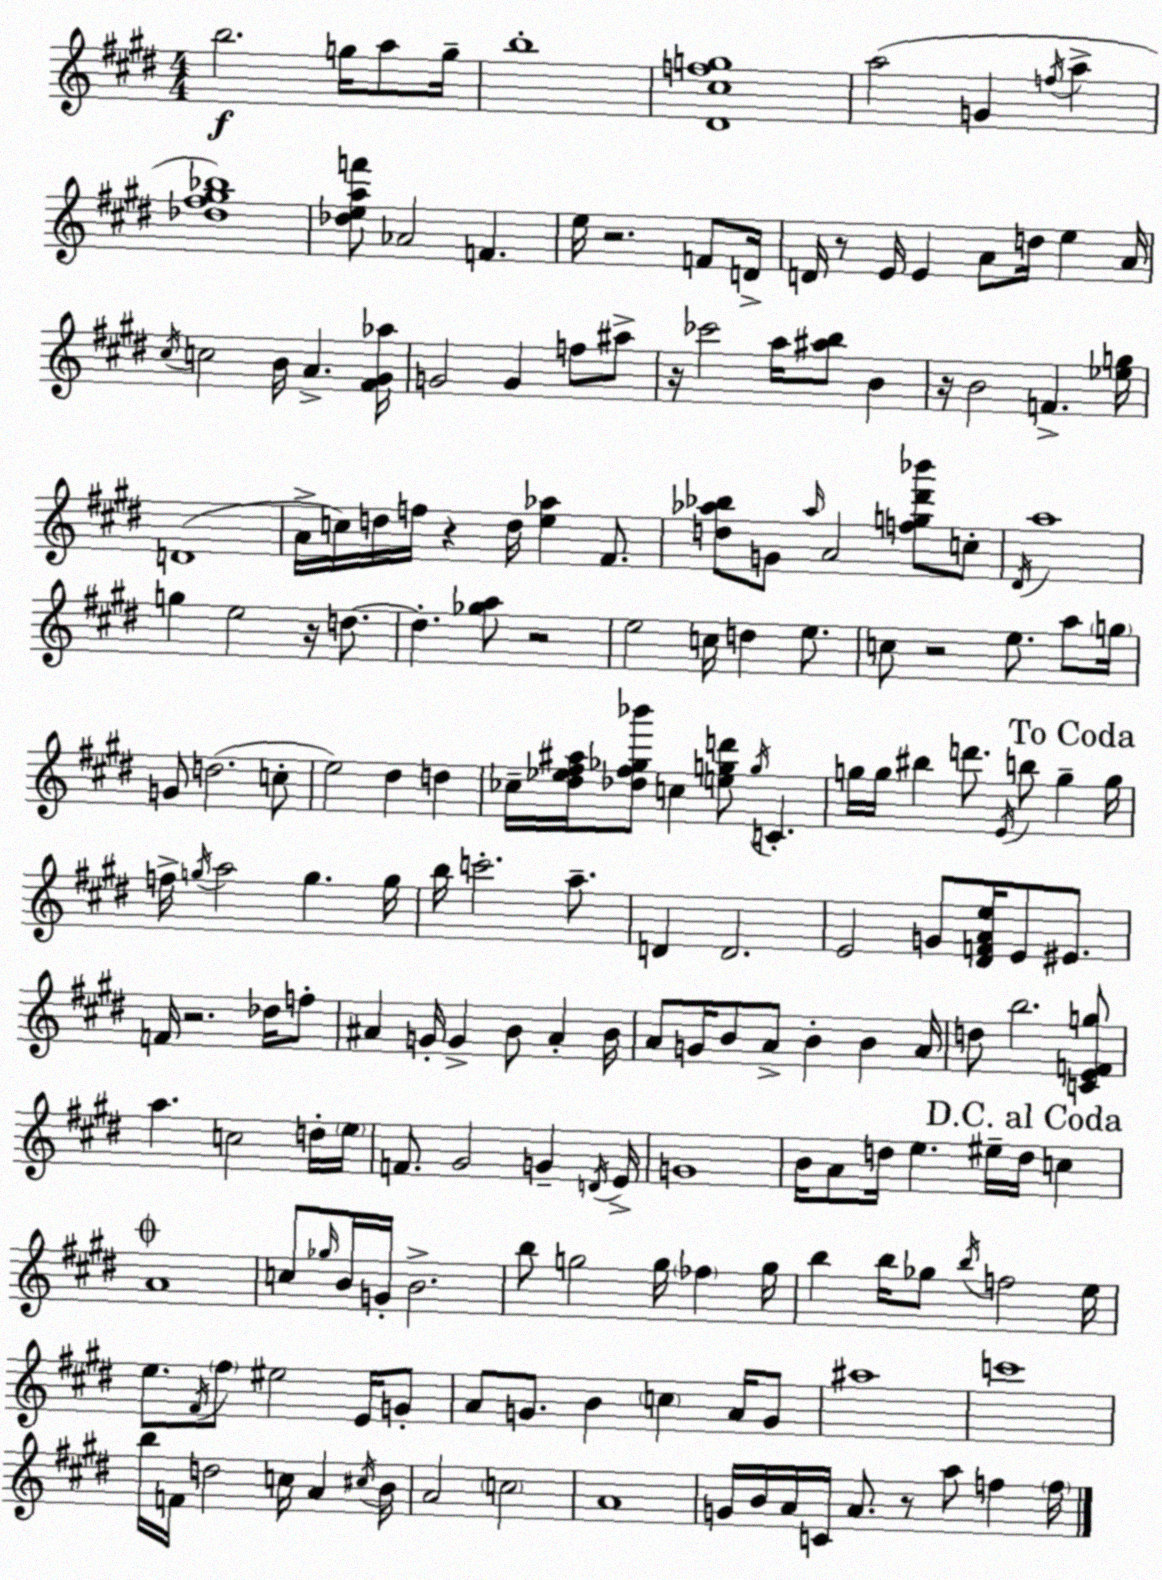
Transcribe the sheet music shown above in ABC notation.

X:1
T:
M:4/4
L:1/8
K:E
!f!b6 =g/2 a !tenuto!=g/2 | .b8 | [Dc=f=g]8 | (a4 =G2 {/=f/2} !accent!a2 |
[_dfg_b]8) | [_dea=f'] _A4 =F3 | e/2 z6 =F !accent!=D/2 | =D/2 z E/2 E2 A =d/2 e2 A/2 |
{/c/2} =c4 B/2 !accent!A3 [FG_a]/2 | =G4 =G2 =f !accent!^a | z/2 _c'4 a/2 [^ab] B2 | z/2 B4 !accent!=F3 [_e=g]/2 |
(=D8 | !accent!A/2 =c/2) =d/2 =f/2 z2 =d/2 [e_a]2 ^F3/2 | [=d_a_b] =G {_a/2} =A4 [=f=g^d'_b'] .=c | {/D/2} a8 |
=g2 e4 z/2 =d3/2- | .=d3 [_ga] z4 | e4 =c/2 =d2 e3/2 | =c z4 e3/2 a =g/2 |
=G (=d6 .=c | e4) d2 =d2 | !tenuto!_c/2 [d_ef^a]/2 [_df_g_b'] =c2 [=e=g=d'] {/=g/2} .=C3 | =g/2 =g/2 ^b2 =d'3/2 {/E/2} =b !tenuto!=g2 =g/2 "^To Coda"|
!accent!=f/2 {/=g/2} a4 =g3 =g/2 | b/2 .=c'6 !tenuto!a3/2 | =D2 =D6 | E4 =G [D=FAe]/2 E ^E3/2 |
=F/2 z6 _d/2 .=f | ^A2 .=G/2 !accent!=G2 B .^A2 B/2 | A =G/2 B !accent!A .B2 B2 A/2 | =d b6 [=CE=F=g] |
a3 =c4 .=d/2 e/2 | =F3/2 G4 !tenuto!=G2 {/=D/2} !accent!E/2 | =G8 | B/2 A =d/2 e3 !tenuto!^e/2 =d/2 =c2 "^D.C. al Coda"|
!coda!A8 | =c {_g/2} B/2 .=G/2 !accent!B6 | b =g4 =g/2 _f2 =g/2 | b2 b/2 _g {/b/2} =f4 e/2 |
e3/2 {/F/2} f ^e4 =E/2 .=G | A =G3/2 B2 =c2 A/2 =G | ^a8 | =c'8 |
b/2 =F/2 =d4 =c/2 A2 {/^c/2} B/2 | A4 =c4 | A8 | =G/2 B/2 A/2 =C/2 A3/2 z a =f2 =f/2 |]